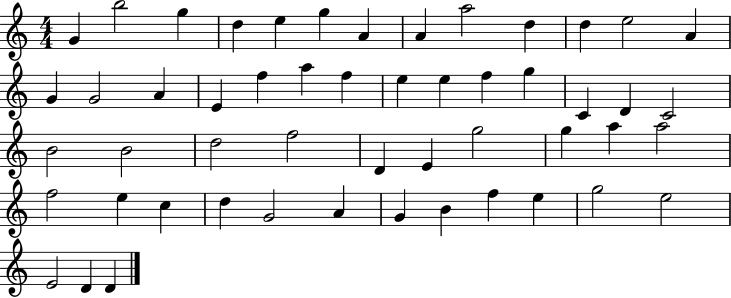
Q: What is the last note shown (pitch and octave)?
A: D4